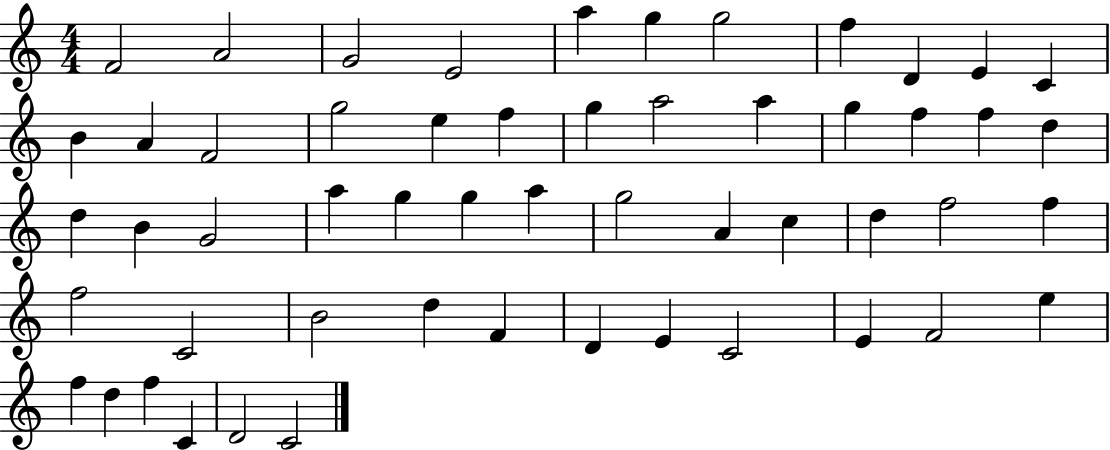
{
  \clef treble
  \numericTimeSignature
  \time 4/4
  \key c \major
  f'2 a'2 | g'2 e'2 | a''4 g''4 g''2 | f''4 d'4 e'4 c'4 | \break b'4 a'4 f'2 | g''2 e''4 f''4 | g''4 a''2 a''4 | g''4 f''4 f''4 d''4 | \break d''4 b'4 g'2 | a''4 g''4 g''4 a''4 | g''2 a'4 c''4 | d''4 f''2 f''4 | \break f''2 c'2 | b'2 d''4 f'4 | d'4 e'4 c'2 | e'4 f'2 e''4 | \break f''4 d''4 f''4 c'4 | d'2 c'2 | \bar "|."
}